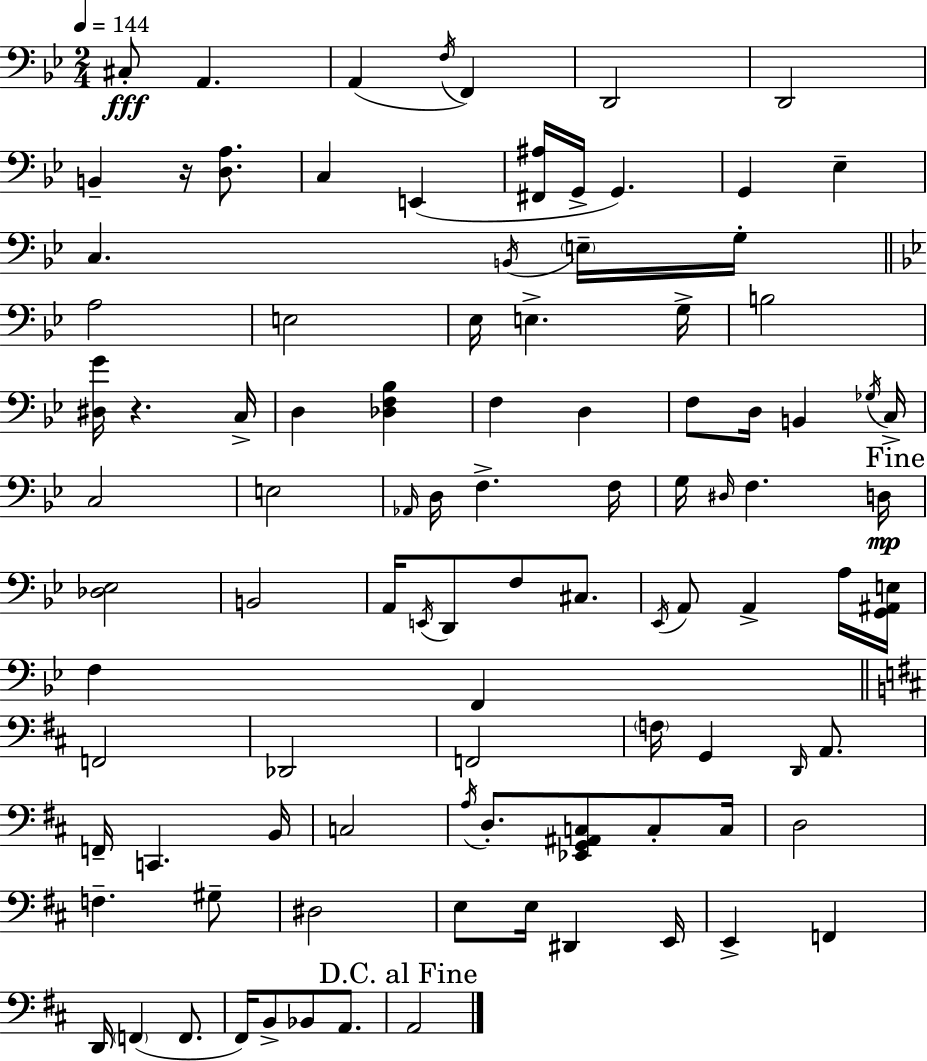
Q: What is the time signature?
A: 2/4